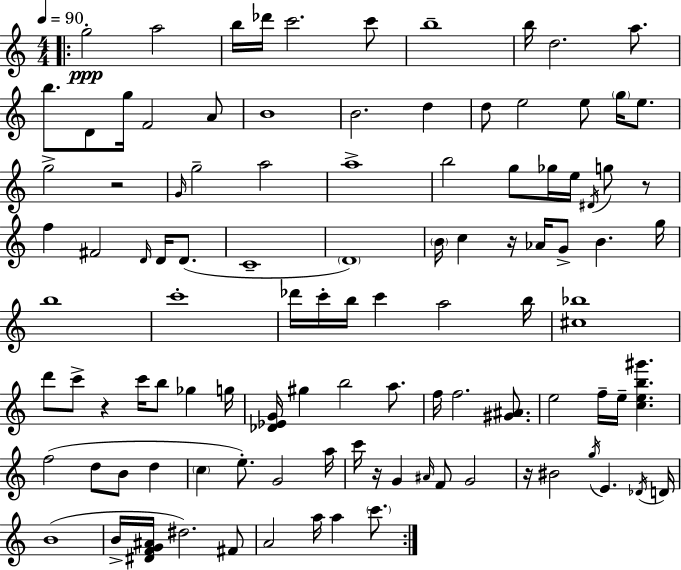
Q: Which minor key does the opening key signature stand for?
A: A minor